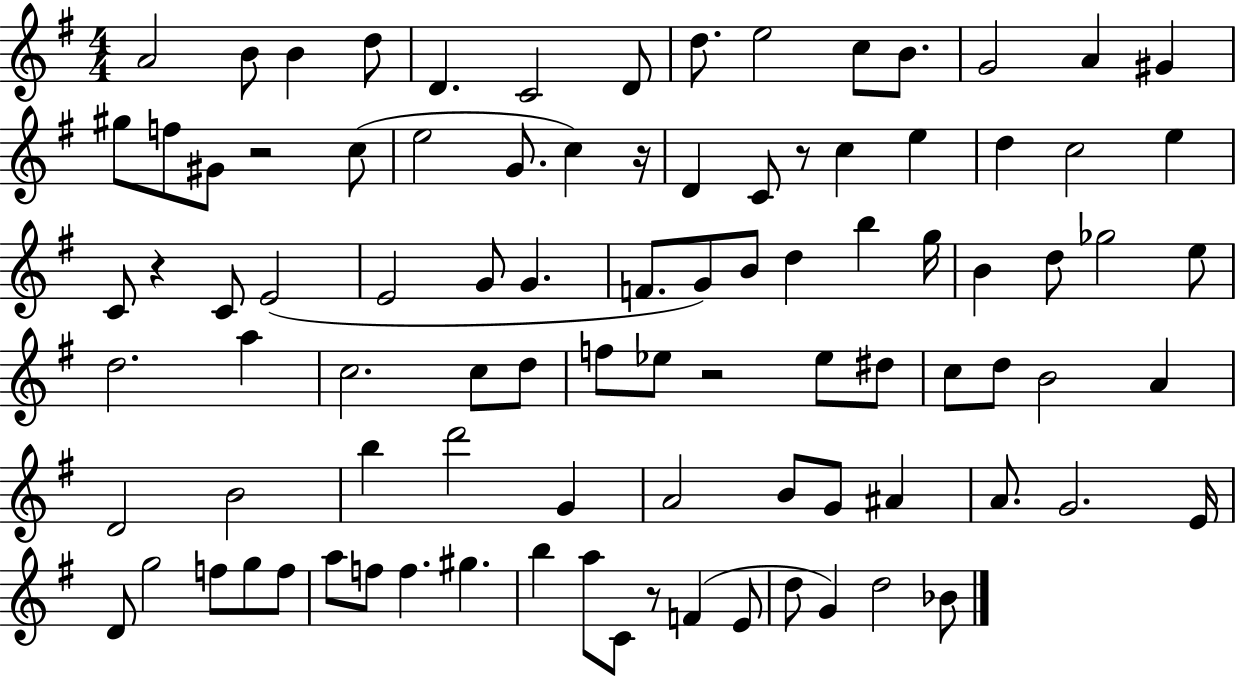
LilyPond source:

{
  \clef treble
  \numericTimeSignature
  \time 4/4
  \key g \major
  a'2 b'8 b'4 d''8 | d'4. c'2 d'8 | d''8. e''2 c''8 b'8. | g'2 a'4 gis'4 | \break gis''8 f''8 gis'8 r2 c''8( | e''2 g'8. c''4) r16 | d'4 c'8 r8 c''4 e''4 | d''4 c''2 e''4 | \break c'8 r4 c'8 e'2( | e'2 g'8 g'4. | f'8. g'8) b'8 d''4 b''4 g''16 | b'4 d''8 ges''2 e''8 | \break d''2. a''4 | c''2. c''8 d''8 | f''8 ees''8 r2 ees''8 dis''8 | c''8 d''8 b'2 a'4 | \break d'2 b'2 | b''4 d'''2 g'4 | a'2 b'8 g'8 ais'4 | a'8. g'2. e'16 | \break d'8 g''2 f''8 g''8 f''8 | a''8 f''8 f''4. gis''4. | b''4 a''8 c'8 r8 f'4( e'8 | d''8 g'4) d''2 bes'8 | \break \bar "|."
}